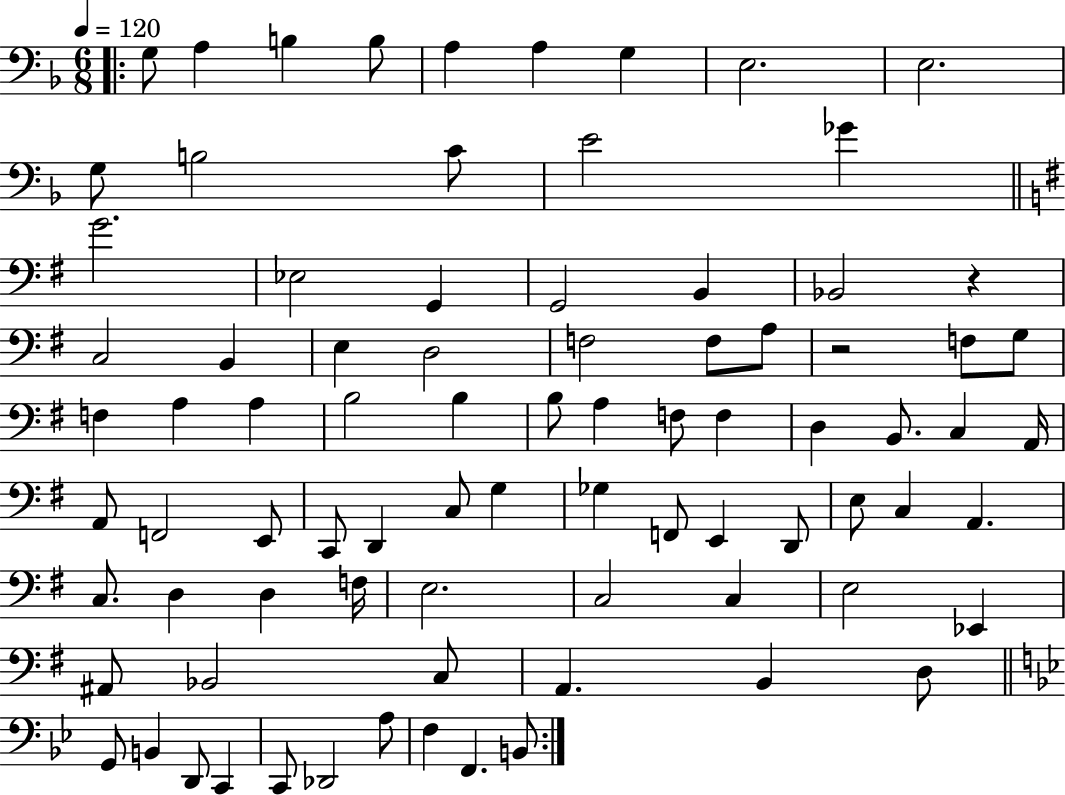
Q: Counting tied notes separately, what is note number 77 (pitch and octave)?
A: Db2